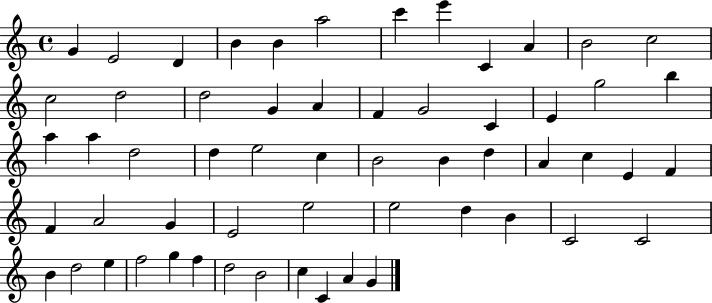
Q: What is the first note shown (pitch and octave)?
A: G4